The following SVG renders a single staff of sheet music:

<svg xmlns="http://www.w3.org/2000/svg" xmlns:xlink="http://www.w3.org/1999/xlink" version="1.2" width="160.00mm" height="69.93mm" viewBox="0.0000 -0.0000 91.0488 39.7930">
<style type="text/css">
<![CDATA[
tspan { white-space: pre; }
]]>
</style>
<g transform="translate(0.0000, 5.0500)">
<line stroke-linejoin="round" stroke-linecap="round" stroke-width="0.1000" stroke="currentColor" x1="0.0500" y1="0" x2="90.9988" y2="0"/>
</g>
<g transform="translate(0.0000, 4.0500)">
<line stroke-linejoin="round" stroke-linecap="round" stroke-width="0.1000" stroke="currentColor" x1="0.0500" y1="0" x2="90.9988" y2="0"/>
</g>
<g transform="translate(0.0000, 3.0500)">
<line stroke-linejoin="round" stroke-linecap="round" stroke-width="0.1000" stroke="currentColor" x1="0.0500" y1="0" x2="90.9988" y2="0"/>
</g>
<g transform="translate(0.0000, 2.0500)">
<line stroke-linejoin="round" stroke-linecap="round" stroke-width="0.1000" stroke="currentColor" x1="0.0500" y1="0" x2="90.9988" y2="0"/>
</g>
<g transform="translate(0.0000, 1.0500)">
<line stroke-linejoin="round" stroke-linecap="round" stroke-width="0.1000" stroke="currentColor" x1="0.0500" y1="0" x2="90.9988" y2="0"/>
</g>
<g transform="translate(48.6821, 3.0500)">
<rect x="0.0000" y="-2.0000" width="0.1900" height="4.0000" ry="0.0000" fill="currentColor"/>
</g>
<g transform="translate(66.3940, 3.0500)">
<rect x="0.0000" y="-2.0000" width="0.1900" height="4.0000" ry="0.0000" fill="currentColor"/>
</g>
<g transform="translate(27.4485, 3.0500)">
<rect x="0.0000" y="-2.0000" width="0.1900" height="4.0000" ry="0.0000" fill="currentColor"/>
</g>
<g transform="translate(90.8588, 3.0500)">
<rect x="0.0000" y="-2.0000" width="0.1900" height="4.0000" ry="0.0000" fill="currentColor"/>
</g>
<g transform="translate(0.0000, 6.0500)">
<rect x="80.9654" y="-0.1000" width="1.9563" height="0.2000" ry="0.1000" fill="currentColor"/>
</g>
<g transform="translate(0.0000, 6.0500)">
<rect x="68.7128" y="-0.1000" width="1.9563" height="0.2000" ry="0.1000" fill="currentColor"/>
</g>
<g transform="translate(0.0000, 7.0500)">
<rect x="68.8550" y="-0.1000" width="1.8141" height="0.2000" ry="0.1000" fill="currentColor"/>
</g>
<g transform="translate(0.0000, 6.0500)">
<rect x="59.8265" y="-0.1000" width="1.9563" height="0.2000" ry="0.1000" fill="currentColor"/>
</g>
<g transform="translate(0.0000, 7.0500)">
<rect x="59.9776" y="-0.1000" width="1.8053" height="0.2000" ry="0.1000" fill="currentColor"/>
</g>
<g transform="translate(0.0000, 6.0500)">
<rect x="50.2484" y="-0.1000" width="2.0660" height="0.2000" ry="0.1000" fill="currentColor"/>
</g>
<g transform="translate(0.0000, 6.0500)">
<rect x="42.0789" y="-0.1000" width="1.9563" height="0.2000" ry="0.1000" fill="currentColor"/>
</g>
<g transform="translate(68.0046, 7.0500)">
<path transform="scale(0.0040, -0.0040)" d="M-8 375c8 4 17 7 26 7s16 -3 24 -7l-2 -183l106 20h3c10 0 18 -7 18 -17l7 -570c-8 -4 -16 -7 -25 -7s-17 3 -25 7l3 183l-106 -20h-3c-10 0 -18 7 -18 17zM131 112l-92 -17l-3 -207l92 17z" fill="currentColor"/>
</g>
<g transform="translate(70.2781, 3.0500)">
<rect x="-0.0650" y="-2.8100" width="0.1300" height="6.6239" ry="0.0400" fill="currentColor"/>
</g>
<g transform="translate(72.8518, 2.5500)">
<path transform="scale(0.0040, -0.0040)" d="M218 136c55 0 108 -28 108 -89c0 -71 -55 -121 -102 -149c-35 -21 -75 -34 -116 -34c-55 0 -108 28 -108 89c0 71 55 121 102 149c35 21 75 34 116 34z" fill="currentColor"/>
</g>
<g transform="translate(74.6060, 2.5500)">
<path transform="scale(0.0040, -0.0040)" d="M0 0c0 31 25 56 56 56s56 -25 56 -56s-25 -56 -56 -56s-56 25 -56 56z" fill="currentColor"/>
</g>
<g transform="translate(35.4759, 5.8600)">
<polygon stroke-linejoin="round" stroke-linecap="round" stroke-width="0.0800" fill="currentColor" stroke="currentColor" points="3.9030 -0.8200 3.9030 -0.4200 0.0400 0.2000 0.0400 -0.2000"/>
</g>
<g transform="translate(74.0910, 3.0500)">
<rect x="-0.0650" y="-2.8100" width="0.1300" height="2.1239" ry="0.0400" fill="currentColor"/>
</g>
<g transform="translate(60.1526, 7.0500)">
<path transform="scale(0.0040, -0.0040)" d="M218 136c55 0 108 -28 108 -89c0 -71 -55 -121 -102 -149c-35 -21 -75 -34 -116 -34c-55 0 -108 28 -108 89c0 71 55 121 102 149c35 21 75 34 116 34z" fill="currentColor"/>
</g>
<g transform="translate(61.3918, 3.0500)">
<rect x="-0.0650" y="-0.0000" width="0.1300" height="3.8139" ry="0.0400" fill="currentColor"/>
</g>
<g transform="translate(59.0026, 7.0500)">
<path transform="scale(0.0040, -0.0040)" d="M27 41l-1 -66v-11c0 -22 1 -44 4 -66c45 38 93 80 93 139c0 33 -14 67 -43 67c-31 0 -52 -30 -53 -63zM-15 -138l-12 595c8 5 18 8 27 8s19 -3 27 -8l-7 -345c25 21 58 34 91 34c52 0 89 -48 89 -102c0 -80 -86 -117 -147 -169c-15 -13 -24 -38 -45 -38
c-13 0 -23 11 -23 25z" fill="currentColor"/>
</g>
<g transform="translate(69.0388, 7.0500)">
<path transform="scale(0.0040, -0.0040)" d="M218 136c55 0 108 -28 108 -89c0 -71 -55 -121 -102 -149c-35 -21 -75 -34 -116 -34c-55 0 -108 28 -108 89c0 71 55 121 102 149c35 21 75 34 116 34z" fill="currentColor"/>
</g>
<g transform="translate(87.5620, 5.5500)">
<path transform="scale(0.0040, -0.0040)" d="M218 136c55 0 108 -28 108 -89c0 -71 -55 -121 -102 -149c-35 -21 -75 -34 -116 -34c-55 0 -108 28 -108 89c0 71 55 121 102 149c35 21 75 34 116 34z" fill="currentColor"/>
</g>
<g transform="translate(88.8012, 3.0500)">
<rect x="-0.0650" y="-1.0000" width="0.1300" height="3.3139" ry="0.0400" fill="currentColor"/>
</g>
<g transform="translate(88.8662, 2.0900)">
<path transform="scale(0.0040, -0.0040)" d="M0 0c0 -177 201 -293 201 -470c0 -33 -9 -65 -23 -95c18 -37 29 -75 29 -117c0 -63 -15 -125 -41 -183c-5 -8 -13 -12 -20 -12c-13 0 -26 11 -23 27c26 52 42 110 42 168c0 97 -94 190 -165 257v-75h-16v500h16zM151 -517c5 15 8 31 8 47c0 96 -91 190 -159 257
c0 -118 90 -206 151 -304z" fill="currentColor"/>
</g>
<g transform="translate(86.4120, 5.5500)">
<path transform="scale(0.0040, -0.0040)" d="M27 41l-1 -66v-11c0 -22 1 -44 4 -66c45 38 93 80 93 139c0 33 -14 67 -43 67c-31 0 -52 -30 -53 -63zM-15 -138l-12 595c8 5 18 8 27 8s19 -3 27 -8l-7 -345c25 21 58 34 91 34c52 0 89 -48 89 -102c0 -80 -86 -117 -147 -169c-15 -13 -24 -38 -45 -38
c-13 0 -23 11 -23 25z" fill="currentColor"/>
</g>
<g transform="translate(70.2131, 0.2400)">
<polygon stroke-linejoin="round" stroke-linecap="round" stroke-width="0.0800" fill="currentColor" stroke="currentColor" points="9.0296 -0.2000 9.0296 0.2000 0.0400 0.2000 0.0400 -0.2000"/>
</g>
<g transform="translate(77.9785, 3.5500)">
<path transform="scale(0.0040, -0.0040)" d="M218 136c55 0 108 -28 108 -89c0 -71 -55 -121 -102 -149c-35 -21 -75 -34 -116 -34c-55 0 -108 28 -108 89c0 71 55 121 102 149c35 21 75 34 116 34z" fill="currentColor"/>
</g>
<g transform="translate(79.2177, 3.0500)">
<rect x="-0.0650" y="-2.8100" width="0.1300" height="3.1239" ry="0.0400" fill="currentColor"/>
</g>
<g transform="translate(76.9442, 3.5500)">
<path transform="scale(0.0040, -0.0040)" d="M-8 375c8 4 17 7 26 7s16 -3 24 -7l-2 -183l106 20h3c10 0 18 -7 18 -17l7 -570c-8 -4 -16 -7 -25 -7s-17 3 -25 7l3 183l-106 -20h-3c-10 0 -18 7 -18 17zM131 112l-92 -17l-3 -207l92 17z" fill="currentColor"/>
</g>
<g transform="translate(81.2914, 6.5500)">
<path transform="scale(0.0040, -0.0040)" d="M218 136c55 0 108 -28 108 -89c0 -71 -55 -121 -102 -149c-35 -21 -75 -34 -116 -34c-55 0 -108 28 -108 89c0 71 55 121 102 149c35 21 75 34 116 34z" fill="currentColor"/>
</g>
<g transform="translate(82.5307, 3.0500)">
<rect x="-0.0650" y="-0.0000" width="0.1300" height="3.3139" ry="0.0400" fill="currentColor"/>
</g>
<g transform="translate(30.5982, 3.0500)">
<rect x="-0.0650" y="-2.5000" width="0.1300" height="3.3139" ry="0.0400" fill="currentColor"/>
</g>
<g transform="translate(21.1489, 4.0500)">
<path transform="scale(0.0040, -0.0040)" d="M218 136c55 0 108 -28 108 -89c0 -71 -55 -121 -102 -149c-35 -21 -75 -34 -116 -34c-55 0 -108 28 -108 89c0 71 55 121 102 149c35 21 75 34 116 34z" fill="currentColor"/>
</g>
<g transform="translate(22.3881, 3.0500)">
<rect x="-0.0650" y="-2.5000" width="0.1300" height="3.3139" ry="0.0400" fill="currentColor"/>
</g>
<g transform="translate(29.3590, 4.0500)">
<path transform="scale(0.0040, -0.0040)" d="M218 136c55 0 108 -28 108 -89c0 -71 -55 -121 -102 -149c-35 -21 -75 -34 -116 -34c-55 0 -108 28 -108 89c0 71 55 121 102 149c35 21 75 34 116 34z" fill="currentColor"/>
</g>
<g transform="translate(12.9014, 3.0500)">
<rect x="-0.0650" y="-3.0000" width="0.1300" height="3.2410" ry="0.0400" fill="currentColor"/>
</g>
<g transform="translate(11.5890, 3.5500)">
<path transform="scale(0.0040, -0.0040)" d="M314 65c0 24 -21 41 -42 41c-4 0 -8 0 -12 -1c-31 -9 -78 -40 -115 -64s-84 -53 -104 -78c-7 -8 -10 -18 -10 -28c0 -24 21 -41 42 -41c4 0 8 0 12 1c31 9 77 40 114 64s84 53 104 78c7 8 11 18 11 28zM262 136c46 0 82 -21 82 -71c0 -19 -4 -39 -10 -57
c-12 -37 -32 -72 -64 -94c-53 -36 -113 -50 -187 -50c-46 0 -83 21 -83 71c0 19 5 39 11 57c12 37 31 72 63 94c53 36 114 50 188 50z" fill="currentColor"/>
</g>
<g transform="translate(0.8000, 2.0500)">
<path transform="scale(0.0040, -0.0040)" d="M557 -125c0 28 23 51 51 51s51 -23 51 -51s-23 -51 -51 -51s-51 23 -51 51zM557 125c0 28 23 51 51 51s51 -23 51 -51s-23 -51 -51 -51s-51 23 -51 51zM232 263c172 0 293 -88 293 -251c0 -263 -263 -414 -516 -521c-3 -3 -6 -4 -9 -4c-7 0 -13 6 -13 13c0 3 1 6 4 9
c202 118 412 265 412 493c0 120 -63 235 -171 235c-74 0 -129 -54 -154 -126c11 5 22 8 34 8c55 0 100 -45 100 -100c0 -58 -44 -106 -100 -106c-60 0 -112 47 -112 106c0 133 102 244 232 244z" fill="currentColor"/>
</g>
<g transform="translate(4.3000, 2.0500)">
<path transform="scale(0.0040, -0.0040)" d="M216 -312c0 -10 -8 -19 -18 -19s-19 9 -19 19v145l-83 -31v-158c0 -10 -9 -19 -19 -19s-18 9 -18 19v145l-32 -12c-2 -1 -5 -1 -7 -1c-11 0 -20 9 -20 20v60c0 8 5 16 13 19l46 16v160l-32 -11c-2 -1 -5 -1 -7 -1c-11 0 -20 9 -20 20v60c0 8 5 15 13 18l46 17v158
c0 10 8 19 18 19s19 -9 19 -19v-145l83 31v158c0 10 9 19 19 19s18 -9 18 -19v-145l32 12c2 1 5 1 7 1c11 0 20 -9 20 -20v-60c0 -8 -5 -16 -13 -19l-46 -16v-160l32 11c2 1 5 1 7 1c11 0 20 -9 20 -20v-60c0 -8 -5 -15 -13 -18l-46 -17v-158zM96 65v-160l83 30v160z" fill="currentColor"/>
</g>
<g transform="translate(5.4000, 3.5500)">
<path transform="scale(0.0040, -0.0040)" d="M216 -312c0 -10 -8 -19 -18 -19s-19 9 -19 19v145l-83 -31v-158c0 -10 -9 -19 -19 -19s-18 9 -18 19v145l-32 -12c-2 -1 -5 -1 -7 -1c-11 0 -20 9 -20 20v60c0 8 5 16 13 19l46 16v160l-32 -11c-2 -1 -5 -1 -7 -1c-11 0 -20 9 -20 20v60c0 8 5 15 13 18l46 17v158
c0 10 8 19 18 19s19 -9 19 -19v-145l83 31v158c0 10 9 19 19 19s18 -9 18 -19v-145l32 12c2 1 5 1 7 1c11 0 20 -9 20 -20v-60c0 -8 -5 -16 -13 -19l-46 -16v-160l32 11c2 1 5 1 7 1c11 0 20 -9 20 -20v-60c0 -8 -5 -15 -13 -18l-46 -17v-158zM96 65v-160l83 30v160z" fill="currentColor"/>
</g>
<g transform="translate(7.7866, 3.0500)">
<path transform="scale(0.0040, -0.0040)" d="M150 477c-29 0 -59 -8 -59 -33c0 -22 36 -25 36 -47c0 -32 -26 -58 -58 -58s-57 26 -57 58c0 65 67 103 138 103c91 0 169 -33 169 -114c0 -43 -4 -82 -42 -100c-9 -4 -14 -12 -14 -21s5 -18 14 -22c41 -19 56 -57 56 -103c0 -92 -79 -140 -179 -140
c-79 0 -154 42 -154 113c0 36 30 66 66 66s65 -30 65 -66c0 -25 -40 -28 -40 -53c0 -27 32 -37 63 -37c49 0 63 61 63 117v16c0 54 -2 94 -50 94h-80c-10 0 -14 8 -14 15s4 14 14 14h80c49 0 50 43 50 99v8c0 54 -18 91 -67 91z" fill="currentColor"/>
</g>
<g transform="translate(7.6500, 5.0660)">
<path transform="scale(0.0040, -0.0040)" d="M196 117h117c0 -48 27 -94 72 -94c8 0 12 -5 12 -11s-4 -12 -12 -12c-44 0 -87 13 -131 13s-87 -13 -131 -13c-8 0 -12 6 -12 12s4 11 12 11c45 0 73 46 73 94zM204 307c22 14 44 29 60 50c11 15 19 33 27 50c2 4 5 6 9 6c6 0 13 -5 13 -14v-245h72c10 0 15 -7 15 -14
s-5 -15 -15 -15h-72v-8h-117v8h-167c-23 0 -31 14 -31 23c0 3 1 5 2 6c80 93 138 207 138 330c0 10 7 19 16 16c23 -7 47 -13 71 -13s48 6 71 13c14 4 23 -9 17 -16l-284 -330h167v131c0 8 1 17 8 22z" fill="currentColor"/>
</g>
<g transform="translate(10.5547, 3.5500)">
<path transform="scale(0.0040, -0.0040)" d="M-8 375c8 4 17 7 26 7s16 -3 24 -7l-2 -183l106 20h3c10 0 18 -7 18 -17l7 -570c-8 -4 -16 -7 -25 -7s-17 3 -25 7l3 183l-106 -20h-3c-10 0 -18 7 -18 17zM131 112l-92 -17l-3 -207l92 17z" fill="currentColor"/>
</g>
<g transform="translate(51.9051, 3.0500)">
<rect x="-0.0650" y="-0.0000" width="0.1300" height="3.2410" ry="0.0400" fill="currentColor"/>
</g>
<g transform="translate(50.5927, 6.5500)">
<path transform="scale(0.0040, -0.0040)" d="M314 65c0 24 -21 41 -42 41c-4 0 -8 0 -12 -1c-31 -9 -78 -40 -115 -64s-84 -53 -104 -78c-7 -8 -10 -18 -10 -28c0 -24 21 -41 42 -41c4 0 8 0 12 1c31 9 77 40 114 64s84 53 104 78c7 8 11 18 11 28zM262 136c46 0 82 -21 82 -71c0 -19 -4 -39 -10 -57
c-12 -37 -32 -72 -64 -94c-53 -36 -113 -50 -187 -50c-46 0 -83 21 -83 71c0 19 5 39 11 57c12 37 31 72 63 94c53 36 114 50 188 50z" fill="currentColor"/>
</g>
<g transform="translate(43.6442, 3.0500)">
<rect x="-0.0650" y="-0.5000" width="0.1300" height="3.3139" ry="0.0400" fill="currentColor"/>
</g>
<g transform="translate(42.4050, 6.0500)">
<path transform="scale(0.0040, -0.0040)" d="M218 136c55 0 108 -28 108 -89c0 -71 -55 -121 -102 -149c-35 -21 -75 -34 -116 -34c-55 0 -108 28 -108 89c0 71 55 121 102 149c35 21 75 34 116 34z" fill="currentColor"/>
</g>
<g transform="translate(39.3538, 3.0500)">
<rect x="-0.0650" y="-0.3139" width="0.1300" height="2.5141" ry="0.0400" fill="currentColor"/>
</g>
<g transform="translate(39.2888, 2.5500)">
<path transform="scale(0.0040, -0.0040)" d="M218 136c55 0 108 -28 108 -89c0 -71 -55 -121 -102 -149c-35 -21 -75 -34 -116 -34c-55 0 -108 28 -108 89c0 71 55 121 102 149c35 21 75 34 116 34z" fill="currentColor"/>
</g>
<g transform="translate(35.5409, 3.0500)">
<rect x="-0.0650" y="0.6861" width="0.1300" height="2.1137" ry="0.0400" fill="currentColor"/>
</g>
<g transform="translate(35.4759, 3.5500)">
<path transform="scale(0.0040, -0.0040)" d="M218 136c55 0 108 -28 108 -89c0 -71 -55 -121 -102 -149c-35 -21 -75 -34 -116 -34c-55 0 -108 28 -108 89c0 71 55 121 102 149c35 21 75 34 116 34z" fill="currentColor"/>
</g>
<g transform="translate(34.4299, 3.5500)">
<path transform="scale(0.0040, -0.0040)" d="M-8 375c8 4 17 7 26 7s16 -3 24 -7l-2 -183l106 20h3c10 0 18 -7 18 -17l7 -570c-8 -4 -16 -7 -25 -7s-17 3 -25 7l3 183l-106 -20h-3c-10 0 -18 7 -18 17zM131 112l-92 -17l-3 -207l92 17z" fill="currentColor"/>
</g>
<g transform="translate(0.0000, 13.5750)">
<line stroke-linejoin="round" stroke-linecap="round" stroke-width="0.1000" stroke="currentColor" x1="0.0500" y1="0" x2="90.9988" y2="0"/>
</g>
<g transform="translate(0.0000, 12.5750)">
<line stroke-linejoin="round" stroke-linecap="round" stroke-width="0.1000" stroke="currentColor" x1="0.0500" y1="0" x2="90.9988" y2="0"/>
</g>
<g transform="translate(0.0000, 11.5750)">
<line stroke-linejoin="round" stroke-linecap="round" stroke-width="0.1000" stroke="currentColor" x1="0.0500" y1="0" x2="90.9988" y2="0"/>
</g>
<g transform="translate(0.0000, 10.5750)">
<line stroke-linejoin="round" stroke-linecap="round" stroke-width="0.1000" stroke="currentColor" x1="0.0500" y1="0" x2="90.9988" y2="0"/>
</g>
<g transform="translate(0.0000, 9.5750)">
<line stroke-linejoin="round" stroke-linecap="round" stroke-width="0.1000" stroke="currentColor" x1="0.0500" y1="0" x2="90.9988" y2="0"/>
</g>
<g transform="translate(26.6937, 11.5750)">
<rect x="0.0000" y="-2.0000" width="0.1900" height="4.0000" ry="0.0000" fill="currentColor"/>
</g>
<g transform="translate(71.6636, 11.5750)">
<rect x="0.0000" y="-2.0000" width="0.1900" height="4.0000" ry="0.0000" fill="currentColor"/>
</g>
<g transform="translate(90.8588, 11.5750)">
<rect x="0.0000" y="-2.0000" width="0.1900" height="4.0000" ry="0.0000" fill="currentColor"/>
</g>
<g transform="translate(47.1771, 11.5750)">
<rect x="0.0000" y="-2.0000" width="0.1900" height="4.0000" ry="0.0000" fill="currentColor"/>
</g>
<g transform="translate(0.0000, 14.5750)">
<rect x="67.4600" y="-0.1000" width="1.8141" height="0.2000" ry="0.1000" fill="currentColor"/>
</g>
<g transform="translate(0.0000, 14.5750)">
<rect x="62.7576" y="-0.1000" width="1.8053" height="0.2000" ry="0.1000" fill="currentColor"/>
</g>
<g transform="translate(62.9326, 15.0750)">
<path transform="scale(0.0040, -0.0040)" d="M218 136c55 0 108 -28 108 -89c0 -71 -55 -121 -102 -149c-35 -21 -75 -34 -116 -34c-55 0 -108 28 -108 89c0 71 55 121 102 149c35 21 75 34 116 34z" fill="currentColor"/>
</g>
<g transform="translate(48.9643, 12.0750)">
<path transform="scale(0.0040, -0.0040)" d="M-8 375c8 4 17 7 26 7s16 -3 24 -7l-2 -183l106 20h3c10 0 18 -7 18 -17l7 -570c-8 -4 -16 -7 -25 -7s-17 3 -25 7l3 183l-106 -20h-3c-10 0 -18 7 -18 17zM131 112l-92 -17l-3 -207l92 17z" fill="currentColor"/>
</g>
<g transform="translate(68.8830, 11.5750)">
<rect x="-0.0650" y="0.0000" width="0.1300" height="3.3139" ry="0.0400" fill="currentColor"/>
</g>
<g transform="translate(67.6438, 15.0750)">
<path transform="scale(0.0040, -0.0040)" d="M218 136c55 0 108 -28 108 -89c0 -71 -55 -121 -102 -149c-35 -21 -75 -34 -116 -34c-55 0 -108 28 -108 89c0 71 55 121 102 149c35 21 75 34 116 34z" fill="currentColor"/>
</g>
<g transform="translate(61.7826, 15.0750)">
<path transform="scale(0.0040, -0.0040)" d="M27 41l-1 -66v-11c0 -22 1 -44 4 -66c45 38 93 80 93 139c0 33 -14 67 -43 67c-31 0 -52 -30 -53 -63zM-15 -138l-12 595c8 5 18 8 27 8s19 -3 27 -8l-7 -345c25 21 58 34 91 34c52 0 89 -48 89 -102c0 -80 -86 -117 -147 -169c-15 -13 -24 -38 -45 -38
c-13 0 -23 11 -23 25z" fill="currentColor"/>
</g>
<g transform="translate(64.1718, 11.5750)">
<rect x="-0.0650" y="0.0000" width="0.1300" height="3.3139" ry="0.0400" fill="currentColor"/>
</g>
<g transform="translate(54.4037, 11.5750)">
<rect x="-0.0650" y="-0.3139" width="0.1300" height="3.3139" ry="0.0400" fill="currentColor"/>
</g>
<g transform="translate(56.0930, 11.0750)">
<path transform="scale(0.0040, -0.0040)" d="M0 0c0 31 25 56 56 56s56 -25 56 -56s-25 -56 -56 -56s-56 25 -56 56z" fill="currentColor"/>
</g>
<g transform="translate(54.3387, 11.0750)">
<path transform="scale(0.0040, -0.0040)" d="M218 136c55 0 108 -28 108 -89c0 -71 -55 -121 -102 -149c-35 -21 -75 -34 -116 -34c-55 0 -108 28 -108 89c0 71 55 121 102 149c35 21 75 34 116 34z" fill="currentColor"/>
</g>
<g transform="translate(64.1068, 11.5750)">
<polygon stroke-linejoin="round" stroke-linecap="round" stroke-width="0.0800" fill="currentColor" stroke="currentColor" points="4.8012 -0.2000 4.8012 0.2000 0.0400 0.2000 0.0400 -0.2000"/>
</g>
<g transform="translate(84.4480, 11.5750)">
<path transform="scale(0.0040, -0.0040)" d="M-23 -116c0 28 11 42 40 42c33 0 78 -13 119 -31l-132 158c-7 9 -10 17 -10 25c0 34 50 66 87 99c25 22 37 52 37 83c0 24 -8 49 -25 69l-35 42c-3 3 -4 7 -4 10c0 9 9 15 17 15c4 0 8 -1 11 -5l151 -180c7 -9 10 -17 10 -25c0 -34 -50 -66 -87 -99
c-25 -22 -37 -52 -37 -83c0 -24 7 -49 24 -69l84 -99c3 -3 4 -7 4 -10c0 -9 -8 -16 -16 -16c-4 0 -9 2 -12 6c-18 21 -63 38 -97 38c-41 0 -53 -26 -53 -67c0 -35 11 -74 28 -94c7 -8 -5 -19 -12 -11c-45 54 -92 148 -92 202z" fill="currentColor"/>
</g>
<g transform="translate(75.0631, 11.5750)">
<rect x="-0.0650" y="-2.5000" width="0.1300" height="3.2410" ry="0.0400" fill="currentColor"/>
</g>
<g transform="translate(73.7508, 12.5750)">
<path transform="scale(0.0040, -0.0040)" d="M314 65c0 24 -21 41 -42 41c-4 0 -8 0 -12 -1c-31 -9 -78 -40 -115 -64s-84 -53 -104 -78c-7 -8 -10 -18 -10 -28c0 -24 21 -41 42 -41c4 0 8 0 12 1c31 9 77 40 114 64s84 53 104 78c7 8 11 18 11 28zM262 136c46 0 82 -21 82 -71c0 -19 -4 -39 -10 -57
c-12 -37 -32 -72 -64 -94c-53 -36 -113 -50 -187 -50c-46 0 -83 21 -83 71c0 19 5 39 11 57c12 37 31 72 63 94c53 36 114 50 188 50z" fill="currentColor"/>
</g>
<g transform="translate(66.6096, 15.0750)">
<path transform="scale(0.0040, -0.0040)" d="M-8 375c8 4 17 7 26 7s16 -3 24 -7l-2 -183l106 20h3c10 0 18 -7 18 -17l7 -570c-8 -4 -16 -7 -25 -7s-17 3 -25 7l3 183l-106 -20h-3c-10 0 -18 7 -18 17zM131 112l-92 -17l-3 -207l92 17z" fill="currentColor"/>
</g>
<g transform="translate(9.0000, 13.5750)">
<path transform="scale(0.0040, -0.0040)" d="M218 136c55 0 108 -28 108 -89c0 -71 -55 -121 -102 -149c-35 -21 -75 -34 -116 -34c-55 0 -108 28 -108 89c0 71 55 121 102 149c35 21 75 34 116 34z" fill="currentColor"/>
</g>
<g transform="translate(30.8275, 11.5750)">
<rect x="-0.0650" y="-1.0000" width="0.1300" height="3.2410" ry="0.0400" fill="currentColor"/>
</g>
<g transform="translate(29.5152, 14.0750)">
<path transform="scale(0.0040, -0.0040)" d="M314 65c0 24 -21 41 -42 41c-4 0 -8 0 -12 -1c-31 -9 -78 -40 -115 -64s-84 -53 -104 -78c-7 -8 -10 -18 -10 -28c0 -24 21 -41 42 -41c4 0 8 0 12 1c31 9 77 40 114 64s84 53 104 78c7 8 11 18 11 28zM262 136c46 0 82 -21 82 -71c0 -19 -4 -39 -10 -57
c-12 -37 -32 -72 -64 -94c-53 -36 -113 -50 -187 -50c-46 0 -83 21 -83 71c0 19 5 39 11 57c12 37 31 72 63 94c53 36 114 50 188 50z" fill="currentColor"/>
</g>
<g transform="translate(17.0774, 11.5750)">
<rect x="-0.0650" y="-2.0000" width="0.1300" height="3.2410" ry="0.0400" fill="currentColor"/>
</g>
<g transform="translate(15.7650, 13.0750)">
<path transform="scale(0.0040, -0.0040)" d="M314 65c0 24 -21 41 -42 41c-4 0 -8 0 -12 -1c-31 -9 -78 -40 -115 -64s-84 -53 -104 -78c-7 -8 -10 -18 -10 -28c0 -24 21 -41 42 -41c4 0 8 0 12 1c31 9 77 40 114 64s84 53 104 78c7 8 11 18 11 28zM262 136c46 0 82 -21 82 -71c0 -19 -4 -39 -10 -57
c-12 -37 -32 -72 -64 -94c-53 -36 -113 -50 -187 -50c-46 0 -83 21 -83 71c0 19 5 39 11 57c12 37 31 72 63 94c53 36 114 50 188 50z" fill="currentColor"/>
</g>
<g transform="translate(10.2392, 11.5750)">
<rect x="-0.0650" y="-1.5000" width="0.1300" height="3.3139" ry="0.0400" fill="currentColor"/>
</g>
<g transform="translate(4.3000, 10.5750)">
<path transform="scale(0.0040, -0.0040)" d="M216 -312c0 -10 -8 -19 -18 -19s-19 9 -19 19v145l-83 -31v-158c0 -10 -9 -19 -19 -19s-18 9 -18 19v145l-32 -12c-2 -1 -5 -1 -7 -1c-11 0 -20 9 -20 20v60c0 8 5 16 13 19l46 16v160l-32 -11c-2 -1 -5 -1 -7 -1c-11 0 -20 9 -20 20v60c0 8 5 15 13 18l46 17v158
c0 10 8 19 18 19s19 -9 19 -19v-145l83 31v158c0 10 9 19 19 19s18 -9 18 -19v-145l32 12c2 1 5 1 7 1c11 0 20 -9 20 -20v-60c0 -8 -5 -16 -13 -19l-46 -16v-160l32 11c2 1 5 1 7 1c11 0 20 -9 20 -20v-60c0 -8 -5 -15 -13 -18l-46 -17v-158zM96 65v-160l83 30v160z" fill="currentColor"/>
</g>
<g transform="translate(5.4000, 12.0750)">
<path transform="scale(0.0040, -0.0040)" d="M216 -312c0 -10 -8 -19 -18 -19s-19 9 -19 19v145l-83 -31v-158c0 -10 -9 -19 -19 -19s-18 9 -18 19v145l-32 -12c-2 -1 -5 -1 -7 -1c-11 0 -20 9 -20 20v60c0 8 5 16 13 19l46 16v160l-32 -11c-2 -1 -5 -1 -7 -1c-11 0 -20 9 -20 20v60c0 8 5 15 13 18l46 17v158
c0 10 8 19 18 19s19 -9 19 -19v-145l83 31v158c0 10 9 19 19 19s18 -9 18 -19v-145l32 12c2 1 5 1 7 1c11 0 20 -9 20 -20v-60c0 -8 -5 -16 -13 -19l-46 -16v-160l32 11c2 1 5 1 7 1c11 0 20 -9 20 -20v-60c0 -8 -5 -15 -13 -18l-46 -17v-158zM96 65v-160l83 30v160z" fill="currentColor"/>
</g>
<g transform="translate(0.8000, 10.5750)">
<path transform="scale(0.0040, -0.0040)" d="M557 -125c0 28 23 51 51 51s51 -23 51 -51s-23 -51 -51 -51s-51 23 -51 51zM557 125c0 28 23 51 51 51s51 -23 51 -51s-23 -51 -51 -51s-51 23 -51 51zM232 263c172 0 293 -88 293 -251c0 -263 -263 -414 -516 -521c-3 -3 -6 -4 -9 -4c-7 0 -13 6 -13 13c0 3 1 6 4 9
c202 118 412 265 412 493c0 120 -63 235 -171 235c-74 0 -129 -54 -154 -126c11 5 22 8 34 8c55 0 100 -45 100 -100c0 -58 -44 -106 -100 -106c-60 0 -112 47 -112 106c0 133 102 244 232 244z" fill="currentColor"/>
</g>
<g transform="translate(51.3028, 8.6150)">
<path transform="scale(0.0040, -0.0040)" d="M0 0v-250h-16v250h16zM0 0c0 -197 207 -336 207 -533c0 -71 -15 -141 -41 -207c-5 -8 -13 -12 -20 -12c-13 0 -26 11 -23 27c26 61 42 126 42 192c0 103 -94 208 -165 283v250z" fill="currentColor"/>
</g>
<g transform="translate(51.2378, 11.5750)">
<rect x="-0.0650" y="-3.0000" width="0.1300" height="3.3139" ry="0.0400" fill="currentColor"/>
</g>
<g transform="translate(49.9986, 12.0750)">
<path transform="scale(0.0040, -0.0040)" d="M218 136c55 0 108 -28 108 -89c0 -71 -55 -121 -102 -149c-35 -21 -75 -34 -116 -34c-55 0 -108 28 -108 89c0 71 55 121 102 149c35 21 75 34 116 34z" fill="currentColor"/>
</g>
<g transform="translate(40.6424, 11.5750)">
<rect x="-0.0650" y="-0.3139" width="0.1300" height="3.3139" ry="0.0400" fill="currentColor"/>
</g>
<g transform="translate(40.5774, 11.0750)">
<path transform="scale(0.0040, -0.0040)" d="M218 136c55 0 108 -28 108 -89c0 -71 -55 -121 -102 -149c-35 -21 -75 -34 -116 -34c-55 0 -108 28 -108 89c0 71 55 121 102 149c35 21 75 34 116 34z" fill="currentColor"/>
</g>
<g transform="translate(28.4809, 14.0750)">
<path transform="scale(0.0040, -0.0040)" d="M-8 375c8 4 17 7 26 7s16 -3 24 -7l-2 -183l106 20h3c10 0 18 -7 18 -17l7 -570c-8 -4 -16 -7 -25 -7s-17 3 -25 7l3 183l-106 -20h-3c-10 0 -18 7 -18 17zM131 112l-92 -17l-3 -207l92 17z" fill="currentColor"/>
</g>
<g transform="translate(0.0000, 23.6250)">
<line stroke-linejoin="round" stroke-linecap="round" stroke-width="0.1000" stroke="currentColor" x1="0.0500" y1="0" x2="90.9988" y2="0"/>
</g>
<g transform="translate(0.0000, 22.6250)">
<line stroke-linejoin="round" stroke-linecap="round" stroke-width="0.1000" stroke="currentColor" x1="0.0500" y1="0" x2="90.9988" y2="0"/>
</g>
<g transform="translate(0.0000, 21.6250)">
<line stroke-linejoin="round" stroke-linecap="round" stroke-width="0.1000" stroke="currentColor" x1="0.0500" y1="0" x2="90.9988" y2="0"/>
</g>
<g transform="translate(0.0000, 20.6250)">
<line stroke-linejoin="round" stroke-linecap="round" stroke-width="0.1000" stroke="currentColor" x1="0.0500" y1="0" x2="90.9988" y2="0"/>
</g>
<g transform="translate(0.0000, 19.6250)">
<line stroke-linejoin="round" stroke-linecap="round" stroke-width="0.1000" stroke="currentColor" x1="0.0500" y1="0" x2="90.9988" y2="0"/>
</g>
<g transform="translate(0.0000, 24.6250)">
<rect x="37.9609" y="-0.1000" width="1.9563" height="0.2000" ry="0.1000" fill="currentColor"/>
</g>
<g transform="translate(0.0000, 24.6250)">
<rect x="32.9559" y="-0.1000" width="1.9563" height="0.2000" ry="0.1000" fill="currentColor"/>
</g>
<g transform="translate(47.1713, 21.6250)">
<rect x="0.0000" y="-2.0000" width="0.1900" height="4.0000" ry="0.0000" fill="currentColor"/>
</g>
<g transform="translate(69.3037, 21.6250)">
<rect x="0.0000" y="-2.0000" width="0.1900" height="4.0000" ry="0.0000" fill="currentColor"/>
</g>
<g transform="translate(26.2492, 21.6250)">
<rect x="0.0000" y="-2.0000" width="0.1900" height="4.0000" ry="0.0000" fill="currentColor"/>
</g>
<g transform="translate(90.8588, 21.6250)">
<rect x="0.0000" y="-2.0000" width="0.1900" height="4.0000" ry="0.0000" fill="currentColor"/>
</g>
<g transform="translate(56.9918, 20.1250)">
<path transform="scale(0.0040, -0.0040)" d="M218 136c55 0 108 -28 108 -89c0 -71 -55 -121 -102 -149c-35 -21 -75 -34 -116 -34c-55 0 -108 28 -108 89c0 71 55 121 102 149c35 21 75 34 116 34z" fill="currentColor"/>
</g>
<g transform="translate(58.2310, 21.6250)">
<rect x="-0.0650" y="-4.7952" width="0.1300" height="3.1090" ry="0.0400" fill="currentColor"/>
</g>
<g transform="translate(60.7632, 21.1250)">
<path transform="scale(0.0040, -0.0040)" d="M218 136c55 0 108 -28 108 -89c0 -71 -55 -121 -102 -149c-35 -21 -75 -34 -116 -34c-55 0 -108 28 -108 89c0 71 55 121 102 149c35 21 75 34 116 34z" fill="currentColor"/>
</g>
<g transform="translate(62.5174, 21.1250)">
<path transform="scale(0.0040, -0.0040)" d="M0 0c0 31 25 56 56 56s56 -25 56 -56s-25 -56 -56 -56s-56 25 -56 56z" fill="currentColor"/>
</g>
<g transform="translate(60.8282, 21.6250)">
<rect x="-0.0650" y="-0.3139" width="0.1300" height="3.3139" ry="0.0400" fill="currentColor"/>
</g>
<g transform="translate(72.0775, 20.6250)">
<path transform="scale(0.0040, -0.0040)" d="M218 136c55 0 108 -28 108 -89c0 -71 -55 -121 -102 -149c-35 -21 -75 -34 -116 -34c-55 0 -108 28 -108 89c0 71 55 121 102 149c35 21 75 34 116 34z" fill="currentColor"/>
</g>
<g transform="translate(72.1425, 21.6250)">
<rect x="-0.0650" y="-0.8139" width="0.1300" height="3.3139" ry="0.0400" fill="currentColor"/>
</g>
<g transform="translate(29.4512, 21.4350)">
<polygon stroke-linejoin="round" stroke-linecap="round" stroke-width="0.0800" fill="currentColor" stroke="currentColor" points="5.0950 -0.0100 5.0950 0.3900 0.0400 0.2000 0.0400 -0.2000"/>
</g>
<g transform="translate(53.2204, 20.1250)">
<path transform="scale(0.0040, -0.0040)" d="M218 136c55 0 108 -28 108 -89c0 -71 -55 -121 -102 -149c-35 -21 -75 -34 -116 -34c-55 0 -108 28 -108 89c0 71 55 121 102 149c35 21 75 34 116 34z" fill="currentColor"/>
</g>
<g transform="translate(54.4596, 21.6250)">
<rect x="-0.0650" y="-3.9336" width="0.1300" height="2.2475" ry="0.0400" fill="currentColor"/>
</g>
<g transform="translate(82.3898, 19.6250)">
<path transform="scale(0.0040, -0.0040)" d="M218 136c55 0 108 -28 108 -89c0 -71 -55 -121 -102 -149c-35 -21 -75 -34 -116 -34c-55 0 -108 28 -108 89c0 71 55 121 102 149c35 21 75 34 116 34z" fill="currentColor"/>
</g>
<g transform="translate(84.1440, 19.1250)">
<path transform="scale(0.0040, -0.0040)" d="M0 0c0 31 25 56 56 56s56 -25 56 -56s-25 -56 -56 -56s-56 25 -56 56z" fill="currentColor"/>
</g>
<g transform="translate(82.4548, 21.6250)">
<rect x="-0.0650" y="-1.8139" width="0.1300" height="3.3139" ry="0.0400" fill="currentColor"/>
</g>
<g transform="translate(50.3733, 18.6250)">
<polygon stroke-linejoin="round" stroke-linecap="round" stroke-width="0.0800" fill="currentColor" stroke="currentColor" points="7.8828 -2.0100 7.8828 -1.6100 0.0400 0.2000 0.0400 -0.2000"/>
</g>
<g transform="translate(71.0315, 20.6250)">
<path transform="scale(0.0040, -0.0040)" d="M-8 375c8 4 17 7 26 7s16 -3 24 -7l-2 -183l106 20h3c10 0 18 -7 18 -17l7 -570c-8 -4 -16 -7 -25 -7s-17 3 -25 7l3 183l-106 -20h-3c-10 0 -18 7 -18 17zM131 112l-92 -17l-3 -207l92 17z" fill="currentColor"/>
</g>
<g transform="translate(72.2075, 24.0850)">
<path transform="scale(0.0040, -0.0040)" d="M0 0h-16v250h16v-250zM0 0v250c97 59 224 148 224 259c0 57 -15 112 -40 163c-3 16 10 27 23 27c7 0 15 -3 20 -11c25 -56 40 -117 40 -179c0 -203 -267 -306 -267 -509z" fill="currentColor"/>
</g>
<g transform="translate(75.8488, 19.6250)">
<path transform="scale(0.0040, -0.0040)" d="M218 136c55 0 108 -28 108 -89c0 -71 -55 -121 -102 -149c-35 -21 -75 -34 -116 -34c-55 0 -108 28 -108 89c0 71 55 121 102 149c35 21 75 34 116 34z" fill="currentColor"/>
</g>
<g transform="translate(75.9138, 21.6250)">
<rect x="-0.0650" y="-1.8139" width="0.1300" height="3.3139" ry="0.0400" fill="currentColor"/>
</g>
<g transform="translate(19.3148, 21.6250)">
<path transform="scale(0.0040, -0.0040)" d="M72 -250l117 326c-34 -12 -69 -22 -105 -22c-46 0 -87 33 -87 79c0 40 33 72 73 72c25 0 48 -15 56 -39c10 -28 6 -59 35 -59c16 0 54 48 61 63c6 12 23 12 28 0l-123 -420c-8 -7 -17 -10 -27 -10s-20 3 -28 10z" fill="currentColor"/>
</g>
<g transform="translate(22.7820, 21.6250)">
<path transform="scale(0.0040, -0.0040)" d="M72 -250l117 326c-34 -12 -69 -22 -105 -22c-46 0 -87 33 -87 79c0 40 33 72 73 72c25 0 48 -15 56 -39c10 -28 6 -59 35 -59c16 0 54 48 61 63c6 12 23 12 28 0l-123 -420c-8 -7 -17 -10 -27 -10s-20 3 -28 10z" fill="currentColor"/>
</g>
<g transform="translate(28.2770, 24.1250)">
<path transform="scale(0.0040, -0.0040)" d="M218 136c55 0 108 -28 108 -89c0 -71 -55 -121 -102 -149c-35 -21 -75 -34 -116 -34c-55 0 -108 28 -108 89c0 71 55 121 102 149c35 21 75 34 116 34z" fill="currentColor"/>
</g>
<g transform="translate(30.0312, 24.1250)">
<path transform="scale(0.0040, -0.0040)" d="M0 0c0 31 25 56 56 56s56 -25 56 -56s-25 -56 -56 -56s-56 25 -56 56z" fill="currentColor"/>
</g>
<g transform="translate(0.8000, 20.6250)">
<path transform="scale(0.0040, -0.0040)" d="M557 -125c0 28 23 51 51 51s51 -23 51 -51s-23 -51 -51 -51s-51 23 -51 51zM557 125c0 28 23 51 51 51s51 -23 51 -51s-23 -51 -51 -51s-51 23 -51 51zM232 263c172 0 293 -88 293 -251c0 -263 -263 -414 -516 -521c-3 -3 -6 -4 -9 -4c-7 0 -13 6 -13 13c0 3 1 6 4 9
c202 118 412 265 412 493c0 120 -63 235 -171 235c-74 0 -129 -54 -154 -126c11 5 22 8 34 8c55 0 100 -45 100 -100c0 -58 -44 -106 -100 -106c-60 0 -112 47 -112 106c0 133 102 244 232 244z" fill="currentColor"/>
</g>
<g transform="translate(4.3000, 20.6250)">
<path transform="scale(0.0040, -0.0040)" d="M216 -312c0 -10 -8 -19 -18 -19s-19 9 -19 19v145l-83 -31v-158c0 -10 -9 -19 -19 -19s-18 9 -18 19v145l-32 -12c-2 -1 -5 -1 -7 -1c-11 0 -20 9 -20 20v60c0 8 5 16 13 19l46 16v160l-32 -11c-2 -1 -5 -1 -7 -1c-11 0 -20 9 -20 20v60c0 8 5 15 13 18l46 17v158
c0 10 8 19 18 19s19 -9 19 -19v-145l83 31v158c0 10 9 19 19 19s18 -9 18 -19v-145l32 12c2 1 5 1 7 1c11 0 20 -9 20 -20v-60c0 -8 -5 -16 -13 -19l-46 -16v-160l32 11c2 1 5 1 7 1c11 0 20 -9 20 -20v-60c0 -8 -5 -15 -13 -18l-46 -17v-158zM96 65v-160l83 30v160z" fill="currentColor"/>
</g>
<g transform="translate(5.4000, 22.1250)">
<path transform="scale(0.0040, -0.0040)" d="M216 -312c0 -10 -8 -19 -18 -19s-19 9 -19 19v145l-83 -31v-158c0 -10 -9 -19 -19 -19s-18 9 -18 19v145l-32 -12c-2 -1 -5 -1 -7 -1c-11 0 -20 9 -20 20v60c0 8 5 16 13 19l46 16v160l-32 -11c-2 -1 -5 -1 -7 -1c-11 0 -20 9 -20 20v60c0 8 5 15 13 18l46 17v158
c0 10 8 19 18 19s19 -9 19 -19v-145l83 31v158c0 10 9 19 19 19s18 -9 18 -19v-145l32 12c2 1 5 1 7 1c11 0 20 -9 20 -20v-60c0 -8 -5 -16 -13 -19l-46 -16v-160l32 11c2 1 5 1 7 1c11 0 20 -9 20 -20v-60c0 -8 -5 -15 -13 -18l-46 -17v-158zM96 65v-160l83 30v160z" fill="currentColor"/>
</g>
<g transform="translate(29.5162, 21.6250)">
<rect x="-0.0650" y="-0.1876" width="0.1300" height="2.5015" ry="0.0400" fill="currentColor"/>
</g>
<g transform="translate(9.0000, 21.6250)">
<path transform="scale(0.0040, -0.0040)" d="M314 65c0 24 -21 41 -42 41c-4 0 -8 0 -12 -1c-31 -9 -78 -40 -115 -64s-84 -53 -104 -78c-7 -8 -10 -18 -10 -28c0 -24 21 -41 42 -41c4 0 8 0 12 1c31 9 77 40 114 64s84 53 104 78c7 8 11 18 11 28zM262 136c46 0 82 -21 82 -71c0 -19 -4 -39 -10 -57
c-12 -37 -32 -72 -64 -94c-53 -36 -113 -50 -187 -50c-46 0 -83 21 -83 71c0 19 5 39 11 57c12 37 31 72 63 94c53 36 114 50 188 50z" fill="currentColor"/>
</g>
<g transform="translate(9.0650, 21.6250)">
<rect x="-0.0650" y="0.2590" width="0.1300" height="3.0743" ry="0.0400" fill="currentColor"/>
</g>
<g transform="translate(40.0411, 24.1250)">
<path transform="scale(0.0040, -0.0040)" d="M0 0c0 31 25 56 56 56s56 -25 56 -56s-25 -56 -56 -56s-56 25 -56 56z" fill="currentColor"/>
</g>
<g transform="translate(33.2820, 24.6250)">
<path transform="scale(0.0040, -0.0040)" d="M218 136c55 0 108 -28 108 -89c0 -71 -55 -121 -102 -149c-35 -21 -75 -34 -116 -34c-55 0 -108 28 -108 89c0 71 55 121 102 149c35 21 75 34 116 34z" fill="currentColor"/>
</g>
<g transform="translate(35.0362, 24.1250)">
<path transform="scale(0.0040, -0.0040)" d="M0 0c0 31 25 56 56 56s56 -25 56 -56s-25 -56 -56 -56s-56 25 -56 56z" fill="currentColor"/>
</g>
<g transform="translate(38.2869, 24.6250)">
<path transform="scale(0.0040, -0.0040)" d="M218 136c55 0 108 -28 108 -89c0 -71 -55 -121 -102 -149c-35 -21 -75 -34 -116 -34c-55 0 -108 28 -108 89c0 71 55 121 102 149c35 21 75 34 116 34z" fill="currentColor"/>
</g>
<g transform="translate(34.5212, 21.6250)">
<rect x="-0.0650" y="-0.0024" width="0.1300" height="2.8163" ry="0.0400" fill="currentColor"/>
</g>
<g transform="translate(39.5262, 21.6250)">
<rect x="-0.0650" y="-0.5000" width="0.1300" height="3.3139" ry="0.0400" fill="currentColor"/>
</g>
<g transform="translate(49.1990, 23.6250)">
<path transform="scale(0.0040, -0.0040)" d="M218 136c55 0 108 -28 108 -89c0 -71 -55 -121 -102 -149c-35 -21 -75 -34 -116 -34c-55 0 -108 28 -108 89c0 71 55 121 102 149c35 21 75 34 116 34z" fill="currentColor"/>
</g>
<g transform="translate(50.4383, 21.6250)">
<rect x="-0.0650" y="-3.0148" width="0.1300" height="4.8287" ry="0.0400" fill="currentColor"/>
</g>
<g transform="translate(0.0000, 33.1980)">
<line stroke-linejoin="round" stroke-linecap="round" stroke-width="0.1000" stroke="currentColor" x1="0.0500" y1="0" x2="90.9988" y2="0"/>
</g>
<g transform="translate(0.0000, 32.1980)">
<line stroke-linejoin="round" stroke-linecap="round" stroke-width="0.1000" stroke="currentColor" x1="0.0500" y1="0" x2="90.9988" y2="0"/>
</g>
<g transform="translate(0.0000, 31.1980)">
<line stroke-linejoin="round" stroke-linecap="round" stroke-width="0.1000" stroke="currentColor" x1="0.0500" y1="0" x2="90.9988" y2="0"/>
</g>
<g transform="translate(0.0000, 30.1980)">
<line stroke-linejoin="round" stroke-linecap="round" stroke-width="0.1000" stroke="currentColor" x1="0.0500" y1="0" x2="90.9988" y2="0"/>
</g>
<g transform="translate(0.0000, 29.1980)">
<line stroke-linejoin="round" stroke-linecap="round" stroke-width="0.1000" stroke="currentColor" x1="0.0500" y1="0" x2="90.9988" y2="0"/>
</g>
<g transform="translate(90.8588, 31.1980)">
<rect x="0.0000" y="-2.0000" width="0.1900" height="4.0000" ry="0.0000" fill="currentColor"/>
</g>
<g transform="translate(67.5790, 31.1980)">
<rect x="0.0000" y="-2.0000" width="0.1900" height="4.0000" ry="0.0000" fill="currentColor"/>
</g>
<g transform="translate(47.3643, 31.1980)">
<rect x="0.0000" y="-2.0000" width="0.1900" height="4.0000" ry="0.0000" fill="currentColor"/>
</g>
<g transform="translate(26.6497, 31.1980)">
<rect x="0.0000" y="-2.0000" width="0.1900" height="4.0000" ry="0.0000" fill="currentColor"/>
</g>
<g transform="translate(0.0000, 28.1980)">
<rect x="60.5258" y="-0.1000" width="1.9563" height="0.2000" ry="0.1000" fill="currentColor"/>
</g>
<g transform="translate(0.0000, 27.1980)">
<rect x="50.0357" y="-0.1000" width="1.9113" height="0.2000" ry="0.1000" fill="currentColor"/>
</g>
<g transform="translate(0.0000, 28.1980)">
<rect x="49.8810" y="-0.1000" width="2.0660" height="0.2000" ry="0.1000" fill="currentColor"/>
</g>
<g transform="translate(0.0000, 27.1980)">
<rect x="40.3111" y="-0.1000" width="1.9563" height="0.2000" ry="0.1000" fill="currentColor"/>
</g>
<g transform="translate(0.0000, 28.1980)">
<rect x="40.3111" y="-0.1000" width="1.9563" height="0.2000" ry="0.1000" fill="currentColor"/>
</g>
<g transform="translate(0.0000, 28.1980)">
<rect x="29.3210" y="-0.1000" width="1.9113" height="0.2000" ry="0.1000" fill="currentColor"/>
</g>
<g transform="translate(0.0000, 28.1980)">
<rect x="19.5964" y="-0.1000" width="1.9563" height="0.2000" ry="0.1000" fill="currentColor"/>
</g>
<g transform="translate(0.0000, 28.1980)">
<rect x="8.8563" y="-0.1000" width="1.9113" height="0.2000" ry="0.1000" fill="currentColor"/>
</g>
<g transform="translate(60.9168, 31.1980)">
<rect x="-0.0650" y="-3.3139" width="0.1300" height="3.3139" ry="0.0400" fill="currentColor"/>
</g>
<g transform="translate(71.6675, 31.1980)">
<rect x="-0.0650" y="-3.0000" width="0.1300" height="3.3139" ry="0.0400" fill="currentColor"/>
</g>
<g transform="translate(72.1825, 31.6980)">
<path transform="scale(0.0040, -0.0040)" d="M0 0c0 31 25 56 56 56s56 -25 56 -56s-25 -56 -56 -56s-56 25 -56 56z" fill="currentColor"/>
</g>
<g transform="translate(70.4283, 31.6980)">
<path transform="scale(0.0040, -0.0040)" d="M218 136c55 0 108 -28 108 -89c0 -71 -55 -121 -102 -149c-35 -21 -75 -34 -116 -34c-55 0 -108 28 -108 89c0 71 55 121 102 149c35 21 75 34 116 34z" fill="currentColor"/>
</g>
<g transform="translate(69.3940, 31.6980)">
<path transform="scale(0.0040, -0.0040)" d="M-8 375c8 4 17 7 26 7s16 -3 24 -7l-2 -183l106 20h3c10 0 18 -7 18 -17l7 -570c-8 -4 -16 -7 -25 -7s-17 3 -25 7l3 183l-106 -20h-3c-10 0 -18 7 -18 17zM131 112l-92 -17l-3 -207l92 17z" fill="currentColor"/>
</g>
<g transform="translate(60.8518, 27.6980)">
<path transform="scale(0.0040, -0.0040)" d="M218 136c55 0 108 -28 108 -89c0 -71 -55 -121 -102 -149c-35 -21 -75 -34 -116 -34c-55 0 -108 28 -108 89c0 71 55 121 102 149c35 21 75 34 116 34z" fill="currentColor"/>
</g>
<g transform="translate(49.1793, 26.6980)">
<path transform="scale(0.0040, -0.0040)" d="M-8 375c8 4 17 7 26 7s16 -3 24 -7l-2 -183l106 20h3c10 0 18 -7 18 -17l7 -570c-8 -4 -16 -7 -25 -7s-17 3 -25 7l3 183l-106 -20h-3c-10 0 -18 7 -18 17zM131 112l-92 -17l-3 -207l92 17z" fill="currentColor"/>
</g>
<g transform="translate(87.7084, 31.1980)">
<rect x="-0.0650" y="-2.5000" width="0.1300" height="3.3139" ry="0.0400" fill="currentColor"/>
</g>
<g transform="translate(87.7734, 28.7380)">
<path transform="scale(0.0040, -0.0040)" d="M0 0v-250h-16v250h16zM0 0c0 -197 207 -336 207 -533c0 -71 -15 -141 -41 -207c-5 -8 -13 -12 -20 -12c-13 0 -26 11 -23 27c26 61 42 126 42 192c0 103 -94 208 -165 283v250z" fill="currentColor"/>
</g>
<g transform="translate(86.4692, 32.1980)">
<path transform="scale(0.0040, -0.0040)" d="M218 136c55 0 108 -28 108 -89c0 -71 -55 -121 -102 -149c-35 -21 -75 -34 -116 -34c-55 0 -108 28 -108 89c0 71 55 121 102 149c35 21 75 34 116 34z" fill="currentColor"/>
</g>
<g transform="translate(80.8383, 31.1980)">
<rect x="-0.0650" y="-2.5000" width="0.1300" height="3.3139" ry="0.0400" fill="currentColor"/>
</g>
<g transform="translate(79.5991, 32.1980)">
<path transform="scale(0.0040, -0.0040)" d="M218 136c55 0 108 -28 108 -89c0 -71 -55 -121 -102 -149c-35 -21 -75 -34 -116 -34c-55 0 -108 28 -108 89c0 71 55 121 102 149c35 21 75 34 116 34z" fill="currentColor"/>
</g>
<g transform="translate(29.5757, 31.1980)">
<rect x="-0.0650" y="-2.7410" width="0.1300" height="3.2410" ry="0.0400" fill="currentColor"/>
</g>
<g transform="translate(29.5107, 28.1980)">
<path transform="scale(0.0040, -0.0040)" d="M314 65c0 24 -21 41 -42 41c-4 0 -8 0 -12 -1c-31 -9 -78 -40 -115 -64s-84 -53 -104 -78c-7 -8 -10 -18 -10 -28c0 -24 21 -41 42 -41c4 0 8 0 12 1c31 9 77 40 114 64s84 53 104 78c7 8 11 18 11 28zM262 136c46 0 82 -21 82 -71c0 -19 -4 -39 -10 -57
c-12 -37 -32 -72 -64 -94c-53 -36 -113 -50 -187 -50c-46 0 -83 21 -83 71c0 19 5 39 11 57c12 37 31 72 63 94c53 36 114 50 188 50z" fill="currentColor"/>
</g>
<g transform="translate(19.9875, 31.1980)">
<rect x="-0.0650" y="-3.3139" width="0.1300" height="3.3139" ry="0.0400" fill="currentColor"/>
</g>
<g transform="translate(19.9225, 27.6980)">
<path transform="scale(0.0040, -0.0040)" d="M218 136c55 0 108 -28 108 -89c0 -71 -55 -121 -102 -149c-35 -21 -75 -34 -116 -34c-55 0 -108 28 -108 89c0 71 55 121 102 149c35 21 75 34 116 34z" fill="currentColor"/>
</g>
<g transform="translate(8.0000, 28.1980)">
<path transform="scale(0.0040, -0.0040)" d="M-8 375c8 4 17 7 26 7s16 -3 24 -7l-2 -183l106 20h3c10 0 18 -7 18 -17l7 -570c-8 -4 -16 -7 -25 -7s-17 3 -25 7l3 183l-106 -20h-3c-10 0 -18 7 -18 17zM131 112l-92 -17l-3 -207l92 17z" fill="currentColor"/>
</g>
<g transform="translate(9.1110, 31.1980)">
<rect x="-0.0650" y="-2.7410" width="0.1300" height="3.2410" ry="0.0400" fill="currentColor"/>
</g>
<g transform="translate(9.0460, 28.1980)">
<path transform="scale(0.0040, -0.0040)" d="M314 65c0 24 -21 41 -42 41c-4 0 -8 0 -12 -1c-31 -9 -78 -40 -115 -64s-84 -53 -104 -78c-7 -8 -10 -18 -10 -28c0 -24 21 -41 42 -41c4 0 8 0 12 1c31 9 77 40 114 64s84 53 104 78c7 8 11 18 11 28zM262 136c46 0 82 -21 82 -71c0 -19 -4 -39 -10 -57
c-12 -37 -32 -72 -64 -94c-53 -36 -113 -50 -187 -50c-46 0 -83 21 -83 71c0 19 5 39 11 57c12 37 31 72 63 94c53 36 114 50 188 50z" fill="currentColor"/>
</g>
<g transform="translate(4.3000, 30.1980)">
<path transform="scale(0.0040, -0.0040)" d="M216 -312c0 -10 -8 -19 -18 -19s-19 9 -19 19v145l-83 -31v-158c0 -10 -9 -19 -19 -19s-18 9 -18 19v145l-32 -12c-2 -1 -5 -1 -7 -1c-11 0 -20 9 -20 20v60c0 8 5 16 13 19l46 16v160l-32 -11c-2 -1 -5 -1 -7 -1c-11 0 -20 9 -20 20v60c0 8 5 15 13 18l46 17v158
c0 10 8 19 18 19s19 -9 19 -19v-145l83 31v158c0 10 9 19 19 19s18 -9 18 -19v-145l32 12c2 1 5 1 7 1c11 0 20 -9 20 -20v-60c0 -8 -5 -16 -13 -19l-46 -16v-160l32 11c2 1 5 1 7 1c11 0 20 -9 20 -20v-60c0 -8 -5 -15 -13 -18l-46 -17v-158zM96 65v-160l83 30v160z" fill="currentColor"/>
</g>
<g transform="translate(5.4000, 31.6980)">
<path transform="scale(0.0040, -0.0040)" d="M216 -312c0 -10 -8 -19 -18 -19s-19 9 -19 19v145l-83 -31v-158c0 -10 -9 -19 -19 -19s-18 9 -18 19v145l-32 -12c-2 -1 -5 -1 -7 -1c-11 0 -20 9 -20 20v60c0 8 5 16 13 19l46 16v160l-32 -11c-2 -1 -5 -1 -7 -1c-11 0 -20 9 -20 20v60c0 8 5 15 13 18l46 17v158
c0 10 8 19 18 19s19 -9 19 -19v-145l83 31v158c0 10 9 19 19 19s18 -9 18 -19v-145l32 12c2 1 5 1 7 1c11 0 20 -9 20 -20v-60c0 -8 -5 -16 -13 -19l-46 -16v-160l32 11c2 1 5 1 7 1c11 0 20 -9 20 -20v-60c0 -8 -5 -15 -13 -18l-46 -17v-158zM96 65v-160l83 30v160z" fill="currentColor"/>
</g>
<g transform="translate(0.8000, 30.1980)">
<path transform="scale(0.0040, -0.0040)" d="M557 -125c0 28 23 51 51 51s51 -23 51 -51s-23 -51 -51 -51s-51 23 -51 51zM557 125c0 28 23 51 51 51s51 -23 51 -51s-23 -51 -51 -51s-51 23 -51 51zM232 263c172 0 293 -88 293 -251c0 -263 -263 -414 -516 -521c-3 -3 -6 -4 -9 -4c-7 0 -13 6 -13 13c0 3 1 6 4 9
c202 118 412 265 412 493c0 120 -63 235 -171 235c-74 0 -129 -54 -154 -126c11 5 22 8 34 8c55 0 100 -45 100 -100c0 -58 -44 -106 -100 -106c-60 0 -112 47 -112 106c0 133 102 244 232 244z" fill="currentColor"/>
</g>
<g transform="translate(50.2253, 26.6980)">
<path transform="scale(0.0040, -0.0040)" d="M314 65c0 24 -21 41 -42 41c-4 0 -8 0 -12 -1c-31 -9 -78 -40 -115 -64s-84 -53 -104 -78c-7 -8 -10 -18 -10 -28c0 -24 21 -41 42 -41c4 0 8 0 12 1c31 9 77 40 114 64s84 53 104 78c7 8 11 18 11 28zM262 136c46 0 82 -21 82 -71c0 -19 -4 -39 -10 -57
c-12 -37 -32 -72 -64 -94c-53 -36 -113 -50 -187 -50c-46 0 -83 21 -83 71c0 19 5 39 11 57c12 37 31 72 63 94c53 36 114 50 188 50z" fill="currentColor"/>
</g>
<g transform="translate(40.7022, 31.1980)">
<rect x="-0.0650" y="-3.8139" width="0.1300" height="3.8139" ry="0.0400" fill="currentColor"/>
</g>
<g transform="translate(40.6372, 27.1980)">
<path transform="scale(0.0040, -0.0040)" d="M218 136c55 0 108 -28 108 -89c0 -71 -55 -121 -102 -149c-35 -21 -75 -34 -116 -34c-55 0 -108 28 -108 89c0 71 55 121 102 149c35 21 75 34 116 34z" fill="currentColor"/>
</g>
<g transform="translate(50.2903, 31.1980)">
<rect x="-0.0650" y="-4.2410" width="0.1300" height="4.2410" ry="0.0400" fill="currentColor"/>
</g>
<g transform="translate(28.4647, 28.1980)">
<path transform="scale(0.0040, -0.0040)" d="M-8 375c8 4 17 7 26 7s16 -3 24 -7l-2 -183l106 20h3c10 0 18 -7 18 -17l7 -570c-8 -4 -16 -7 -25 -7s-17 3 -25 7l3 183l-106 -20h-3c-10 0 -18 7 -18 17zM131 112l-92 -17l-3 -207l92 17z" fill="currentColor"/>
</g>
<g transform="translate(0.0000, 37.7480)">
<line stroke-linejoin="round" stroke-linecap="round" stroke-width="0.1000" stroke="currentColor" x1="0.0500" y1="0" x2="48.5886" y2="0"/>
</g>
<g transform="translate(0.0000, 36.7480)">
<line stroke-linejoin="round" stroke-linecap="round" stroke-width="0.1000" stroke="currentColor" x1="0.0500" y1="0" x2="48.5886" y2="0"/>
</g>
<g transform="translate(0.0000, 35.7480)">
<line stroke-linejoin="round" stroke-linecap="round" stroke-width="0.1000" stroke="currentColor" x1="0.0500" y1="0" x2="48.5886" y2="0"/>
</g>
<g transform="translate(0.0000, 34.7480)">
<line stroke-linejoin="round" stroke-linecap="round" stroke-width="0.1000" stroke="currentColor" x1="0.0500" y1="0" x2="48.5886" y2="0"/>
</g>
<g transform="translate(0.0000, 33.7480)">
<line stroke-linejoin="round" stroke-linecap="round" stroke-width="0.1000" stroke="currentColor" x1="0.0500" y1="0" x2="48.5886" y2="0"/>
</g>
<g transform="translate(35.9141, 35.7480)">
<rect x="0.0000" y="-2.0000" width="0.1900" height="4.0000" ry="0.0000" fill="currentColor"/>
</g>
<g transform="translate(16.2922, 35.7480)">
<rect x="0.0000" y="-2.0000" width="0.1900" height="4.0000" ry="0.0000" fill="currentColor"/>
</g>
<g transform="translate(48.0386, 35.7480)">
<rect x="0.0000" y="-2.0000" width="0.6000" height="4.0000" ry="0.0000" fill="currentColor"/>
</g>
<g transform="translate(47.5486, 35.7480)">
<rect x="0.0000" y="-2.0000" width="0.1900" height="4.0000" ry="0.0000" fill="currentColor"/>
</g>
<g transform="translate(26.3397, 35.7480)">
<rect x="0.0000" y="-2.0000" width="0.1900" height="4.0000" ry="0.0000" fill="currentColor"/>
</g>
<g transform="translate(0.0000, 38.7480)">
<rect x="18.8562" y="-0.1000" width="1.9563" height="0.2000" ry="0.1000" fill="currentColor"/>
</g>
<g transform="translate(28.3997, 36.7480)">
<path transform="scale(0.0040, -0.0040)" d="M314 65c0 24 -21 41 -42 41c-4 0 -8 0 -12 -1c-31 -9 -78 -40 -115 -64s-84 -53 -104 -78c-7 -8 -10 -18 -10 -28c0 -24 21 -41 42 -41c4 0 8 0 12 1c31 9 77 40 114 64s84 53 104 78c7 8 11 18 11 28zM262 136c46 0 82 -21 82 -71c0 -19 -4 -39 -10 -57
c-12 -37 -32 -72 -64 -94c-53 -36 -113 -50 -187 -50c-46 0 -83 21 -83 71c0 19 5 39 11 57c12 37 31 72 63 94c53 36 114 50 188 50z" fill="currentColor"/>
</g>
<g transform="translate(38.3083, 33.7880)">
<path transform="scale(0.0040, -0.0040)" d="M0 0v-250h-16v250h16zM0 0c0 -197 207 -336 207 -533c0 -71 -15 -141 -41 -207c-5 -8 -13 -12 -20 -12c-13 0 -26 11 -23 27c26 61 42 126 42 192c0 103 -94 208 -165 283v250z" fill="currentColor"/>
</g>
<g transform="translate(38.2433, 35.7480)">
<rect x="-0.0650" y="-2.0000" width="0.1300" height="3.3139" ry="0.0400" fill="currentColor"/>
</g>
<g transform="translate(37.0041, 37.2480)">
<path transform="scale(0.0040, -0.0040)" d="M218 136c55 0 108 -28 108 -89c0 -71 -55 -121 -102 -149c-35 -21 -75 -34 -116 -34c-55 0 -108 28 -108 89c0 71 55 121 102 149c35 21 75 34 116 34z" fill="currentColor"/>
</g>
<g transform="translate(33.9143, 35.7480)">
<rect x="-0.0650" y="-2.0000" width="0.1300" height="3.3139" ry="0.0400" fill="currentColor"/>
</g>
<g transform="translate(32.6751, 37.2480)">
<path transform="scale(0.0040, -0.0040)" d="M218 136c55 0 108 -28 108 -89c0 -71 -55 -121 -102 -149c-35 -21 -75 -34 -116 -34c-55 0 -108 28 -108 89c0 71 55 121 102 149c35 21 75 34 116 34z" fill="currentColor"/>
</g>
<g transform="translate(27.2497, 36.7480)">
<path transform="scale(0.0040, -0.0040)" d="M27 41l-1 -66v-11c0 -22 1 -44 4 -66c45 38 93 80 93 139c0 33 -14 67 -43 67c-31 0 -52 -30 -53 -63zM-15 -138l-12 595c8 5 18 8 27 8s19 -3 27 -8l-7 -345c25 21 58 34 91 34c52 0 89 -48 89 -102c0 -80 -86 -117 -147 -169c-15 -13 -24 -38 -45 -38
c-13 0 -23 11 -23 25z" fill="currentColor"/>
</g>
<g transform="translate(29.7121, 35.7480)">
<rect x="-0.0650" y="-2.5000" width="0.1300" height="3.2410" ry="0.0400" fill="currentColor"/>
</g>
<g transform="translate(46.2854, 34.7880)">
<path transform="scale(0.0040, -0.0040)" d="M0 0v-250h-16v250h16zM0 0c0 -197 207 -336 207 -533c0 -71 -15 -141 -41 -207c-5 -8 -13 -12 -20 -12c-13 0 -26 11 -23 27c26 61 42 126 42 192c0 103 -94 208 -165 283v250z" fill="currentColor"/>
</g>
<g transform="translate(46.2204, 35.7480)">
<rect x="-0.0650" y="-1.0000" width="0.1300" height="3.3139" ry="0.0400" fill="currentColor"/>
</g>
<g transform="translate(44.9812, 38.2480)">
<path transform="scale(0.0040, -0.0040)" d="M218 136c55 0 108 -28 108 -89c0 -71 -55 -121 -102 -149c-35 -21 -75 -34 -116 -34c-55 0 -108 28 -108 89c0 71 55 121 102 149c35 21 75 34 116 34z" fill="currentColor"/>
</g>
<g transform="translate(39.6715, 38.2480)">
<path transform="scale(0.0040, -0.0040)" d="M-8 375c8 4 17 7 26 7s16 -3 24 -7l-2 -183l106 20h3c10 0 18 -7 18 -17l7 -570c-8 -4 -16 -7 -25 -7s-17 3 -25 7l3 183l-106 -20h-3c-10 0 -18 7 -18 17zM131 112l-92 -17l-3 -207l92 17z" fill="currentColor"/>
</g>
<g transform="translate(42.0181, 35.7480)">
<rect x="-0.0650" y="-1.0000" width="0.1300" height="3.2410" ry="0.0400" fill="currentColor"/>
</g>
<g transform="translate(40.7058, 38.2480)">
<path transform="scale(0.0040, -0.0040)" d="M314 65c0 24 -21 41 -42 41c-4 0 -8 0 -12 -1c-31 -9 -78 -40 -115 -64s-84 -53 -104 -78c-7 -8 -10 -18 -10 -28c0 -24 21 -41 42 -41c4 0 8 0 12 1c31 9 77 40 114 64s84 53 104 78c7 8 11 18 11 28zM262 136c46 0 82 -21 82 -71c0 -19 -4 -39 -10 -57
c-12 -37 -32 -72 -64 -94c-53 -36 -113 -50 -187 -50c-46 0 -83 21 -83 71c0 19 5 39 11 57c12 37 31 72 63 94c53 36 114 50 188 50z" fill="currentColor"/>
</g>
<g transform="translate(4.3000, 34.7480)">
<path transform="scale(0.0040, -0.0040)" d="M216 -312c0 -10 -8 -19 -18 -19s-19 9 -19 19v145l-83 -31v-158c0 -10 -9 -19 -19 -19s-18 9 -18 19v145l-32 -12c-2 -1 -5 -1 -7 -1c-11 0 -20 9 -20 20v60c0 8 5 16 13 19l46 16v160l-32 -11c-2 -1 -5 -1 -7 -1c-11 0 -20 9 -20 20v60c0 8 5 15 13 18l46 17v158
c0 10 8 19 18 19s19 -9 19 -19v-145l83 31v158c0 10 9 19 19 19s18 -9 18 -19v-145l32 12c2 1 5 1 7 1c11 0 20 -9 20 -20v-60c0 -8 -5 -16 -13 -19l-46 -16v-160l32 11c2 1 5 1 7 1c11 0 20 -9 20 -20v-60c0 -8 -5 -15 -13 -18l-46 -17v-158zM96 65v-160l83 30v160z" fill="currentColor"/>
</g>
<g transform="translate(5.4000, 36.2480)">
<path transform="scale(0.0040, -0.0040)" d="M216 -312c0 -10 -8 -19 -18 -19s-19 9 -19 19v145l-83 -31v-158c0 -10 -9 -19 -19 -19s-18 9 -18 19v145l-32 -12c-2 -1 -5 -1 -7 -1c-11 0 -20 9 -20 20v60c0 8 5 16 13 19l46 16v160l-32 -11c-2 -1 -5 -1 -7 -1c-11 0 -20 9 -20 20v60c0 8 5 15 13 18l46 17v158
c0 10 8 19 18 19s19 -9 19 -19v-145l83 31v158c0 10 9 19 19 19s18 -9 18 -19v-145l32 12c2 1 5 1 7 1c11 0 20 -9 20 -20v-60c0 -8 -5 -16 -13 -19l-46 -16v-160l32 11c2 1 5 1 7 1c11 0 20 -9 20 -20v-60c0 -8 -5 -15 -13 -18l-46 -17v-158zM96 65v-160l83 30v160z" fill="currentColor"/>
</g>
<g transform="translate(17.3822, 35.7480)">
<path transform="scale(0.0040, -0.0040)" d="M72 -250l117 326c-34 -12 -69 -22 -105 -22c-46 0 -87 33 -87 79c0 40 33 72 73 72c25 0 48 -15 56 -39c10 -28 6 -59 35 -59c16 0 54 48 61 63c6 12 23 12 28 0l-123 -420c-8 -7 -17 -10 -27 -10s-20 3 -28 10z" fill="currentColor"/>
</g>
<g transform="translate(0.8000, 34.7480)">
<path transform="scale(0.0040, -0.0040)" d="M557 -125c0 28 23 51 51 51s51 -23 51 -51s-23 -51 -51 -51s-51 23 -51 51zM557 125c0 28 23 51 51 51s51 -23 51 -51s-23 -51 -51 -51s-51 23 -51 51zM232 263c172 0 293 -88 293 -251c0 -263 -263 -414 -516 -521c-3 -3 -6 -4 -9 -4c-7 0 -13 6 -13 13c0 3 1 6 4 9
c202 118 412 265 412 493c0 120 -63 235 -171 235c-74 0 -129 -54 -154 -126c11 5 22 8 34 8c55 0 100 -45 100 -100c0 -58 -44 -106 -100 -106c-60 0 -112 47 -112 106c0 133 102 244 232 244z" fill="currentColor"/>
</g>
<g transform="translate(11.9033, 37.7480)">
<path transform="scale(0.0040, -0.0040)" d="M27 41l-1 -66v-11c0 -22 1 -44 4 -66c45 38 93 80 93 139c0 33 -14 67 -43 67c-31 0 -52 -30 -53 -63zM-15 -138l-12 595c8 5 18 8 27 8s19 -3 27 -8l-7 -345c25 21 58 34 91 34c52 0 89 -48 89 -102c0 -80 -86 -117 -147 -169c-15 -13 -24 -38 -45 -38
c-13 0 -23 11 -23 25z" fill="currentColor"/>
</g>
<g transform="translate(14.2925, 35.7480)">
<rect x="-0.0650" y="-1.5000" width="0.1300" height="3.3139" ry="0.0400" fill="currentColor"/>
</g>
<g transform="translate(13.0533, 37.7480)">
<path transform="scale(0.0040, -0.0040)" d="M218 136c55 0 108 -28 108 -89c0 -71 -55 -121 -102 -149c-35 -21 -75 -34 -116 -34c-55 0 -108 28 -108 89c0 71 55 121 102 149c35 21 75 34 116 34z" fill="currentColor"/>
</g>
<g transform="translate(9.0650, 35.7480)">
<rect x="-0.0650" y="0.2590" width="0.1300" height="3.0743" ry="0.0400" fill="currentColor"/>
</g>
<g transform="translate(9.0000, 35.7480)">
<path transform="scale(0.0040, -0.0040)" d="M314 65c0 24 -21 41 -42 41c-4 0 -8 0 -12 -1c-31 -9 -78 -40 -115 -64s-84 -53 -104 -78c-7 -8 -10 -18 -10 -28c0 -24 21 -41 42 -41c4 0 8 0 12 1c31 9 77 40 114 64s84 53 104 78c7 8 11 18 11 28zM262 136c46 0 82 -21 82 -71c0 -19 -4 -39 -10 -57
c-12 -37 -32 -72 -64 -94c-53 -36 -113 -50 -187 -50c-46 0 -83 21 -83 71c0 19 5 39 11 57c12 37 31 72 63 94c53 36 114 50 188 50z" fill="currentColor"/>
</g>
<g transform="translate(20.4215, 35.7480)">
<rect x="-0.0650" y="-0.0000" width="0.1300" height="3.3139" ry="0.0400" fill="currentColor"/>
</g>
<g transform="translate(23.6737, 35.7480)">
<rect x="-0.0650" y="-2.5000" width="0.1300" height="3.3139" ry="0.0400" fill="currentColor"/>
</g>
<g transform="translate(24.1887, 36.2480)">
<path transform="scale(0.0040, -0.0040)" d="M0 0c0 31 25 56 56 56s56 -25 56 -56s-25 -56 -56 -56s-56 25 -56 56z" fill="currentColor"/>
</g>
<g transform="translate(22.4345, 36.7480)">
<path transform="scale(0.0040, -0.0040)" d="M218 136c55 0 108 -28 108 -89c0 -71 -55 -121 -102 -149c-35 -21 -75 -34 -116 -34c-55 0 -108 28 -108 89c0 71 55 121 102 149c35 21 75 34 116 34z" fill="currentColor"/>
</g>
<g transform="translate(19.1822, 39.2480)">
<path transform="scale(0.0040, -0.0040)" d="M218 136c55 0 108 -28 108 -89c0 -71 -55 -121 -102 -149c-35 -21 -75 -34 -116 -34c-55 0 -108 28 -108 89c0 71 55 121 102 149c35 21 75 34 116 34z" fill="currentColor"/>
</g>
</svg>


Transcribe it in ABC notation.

X:1
T:
M:3/4
L:1/8
K:D clef=bass
=C,4 B,,2 | B,,2 =C, E, E,,2 | D,,4 _C,,2 | =C,, E,3/2 =C, D,,2 _F,,/2 |
G,,2 A,,4 | =F,,4 E,2 | =C, E,3 _D,, =D,, | B,,4 z2 |
D,4 z z | F,,3/2 E,,3/2 E,,3 | G,, G, G, E,3 | =F, A,2 A,3 |
=C4 D2 | =C4 E2 | =F4 D2 | =C,3 B,,2 B,, |
D,4 _G,,2 | z D,,2 B,,3 | _B,,4 A,,2 | A,, =F,,4 =F,, |]